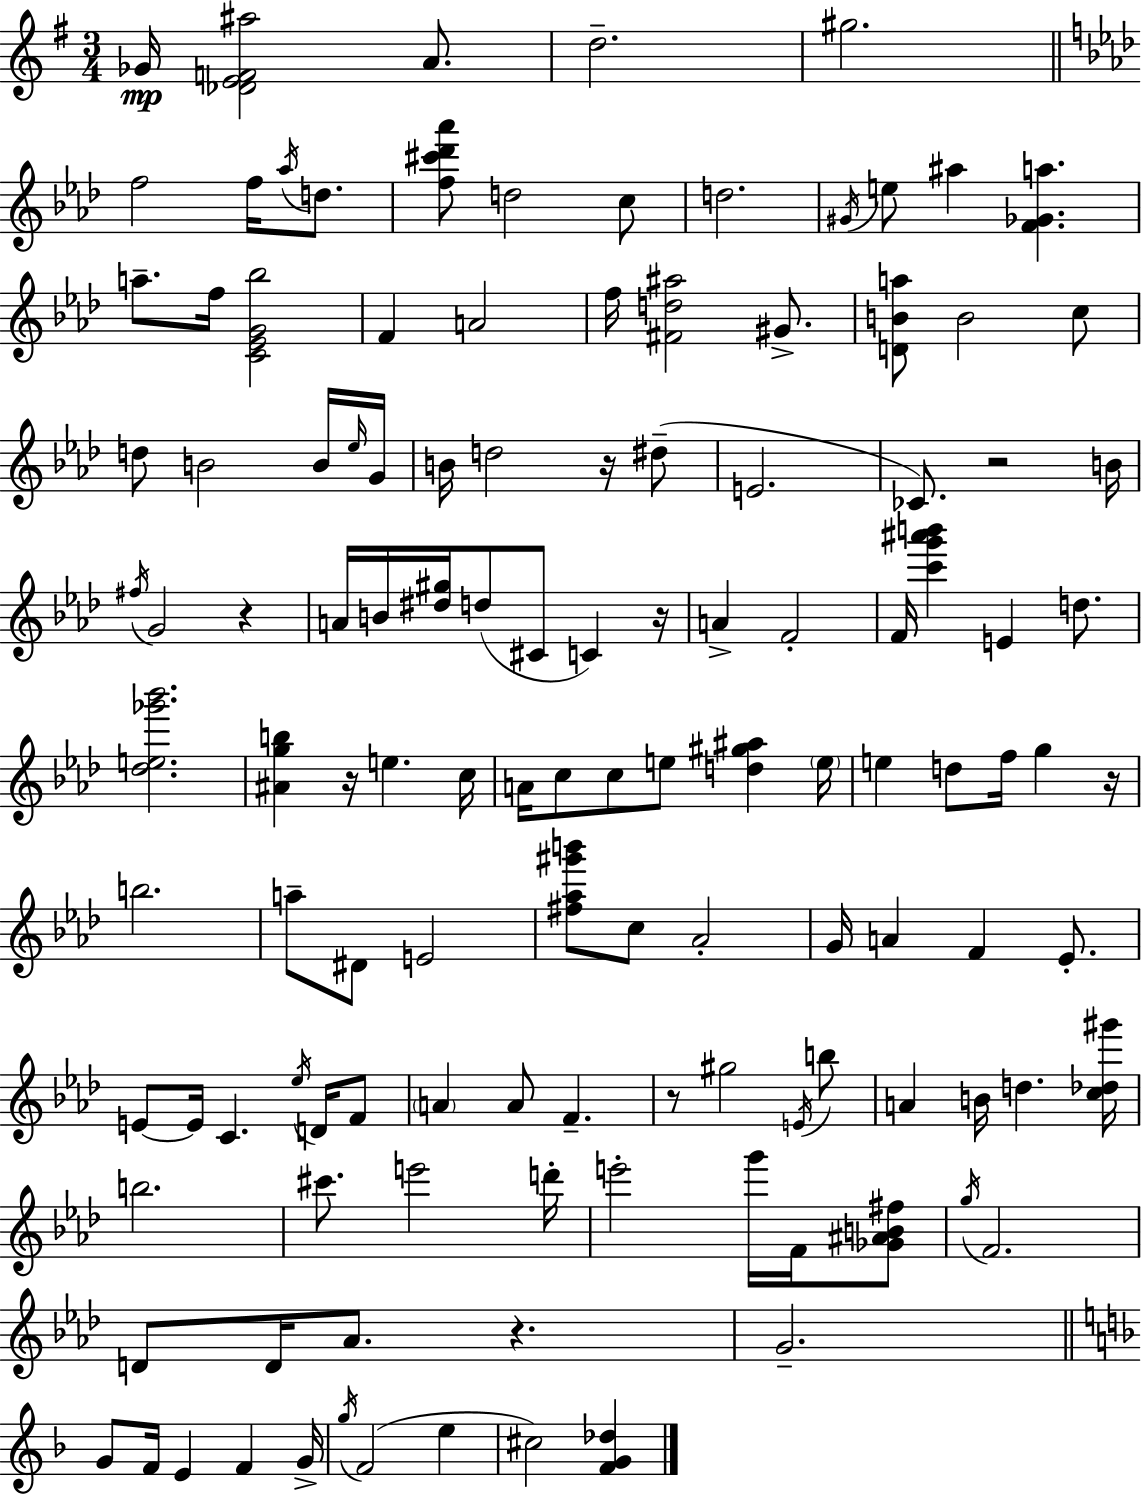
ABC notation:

X:1
T:
M:3/4
L:1/8
K:G
!mp!_G/2 [_DE=F^a]4 =A3/2 | !tenuto!d6 | ^g6 ||
K:Ab
f4 f/2 {/a/2} =d3/2 | [f^c'd'a'] =d4 =c | =d6 | {/^G/2} =e ^a2 [F_G=a]3 |
!tenuto!=a3/2 f/2 [CEGb]4 | F2 =A4 | f/2 [^F=d^a]4 !accent!^G3/2 | [=D=B=a] =B4 c |
=d =B4 =B/2 {e/2} G/2 | =B/2 =d4 z/2 (!tenuto!^d | =E6 | _C3/2) z4 =B/2 |
{/^f/2} G4 z2 | =A/2 =B/2 [^d^g]/2 (=d ^C =C2) z/2 | !accent!=A2 .F4 | F/2 [c'g'^a'=b']2 =E2 =d3/2 |
[d=e_g'b']6 | [^Ag=b]2 z/2 =e3 c/2 | =A/2 c c =e [=d^g^a]2 =e/2 | =e2 =d f/2 g2 z/2 |
=b6 | !tenuto!=a ^D =E4 | [^fa^g'=b'] c .A4 | G/2 =A2 F2 .E3/2 |
=E- =E/2 C3 {/_e/2} =D/2 F | =A2 =A !tenuto!F3 | z ^g4 {/=E/2} =b | =A2 =B/2 =d3 [c_d^g']/2 |
=b6 | ^c'3/2 =e'4 .=d'/2 | .=e'4 g'/2 F/2 [_G^A=B^f] | {/g/2} F6 |
=D =D/2 A3/2 z3 | !tenuto!G6 ||
K:F
G F/2 E2 F2 !accent!G/2 | {/g/2} (F4 e2 | ^c4) [FG_d]2 |]